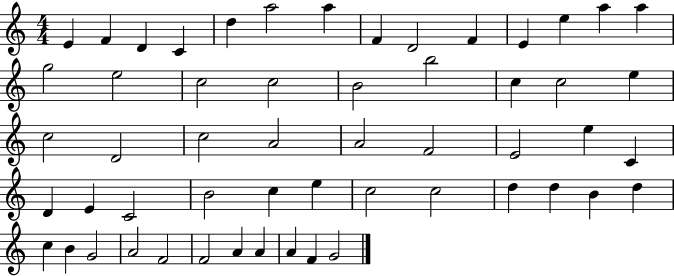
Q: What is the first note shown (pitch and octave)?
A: E4